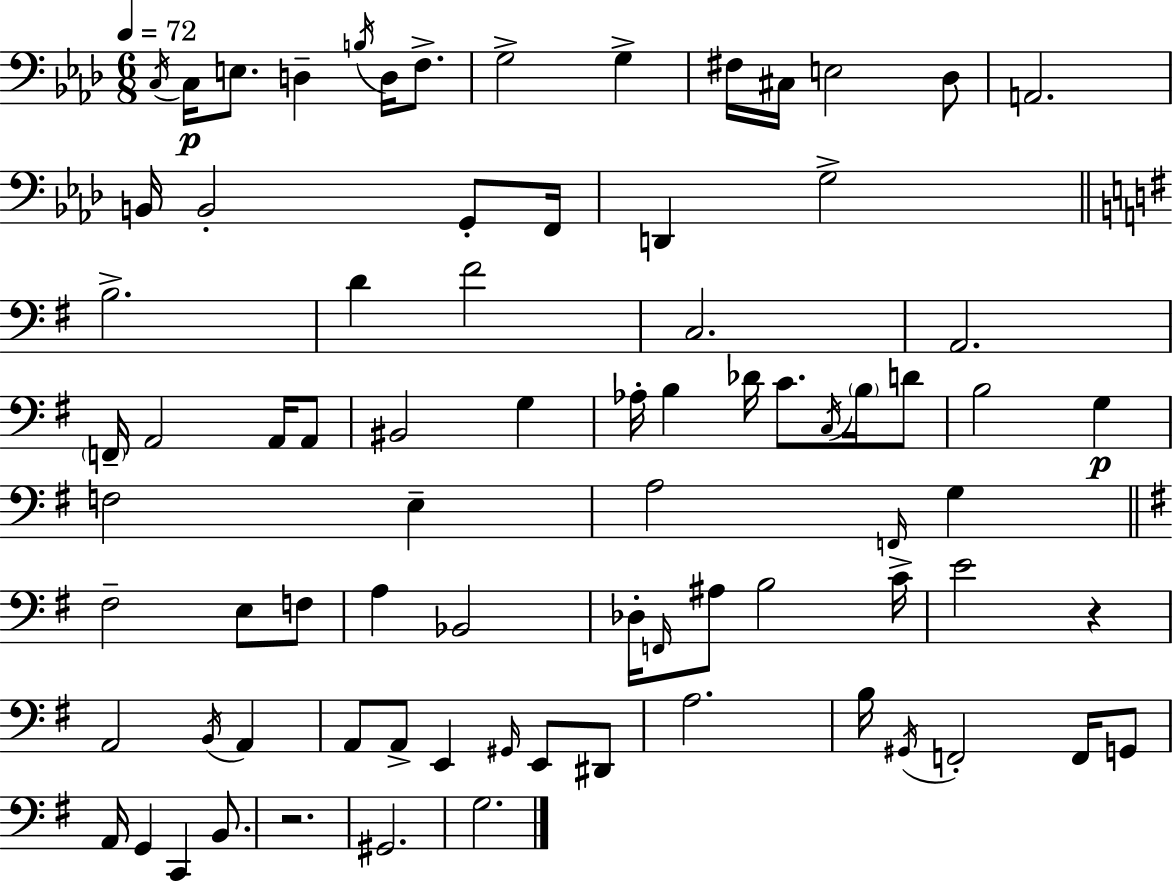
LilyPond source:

{
  \clef bass
  \numericTimeSignature
  \time 6/8
  \key f \minor
  \tempo 4 = 72
  \acciaccatura { c16 }\p c16 e8. d4-- \acciaccatura { b16 } d16 f8.-> | g2-> g4-> | fis16 cis16 e2 des8 | a,2. | \break b,16 b,2-. g,8-. f,16 | d,4 g2-> | \bar "||" \break \key g \major b2.-> | d'4 fis'2 | c2. | a,2. | \break \parenthesize f,16-- a,2 a,16 a,8 | bis,2 g4 | aes16-. b4 des'16 c'8. \acciaccatura { c16 } \parenthesize b16 d'8 | b2 g4\p | \break f2 e4-- | a2 \grace { f,16 } g4 | \bar "||" \break \key e \minor fis2-- e8 f8 | a4 bes,2 | des16-. \grace { f,16 } ais8 b2 c'16-> | e'2 r4 | \break a,2 \acciaccatura { b,16 } a,4 | a,8 a,8-> e,4 \grace { gis,16 } e,8 dis,8 | a2. | b16 \acciaccatura { gis,16 } f,2-. f,16 g,8 | \break a,16 g,4 c,4 b,8. | r2. | gis,2. | g2. | \break \bar "|."
}